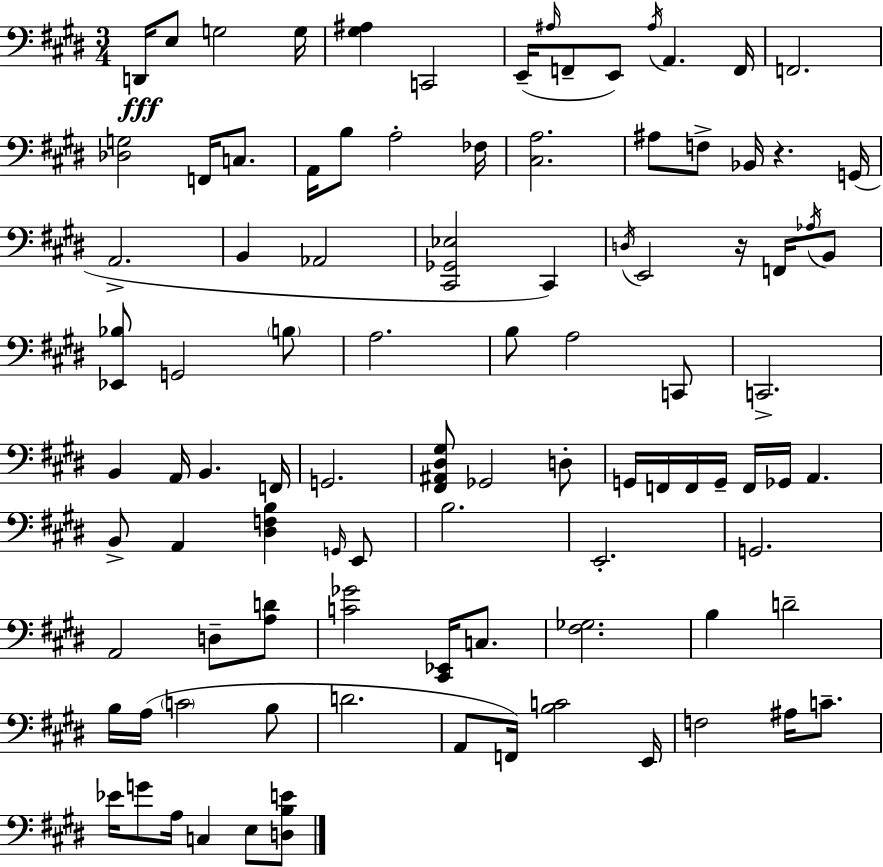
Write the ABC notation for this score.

X:1
T:
M:3/4
L:1/8
K:E clef=bass
!fff!=D,,/2 E, =G,4 =G,/2 | [G,^A,]2 =C,,4 | (!tenuto!E,,/2 {^A,/2} !tenuto!=F,, E,,) {/^A,/2} =A,,3 =F,,/2 | =F,,6 |
[_D,=G,]4 =F,,/2 =C,3/2 | A,,/2 B, .A,4 _F,/2 | [C,A,]6 | ^A, !accent!=F, _B,,/2 z3 (=G,,/2 |
!accent!A,,6 | B,,2 _A,,4 | [C,,_G,,_E,]4 C,,2) | {/=D,/2} E,,4 z/2 =F,,/2 {/_A,/2} B,, |
[_E,,_B,] =G,,4 =B, | A,6 | B, A,4 =C,, | !accent!=C,,6 |
B,,2 A,,/2 B,,3 =F,,/2 | =G,,6 | [F,,^A,,D,G,] _G,,4 .=D, | =G,,/2 =F,,/2 =F,,/2 !tenuto!=G,,/2 =F,,/2 _G,,/2 A,,3 |
!accent!B,, A,,2 [D,=F,B,]2 {=G,,/2} E,, | B,6 | .E,,6 | =G,,6 |
A,,4 !tenuto!=D, [A,=D] | [=C_G]4 [^C,,_E,,]/2 =C,3/2 | [F,_G,]6 | B,2 !tenuto!=D4 |
B,/2 (A,/2 =C4 B, | =D6 | A,, =F,,/2) [B,=C]4 E,,/2 | =F,4 ^A,/2 !tenuto!=C3/2 |
_E/2 =G A,/2 =C,2 =E, [=D,B,=E] |]